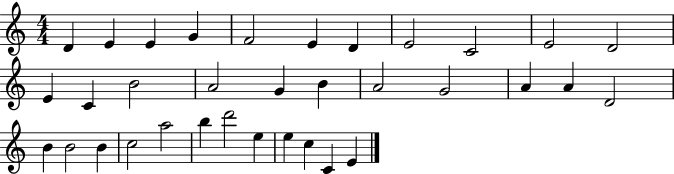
{
  \clef treble
  \numericTimeSignature
  \time 4/4
  \key c \major
  d'4 e'4 e'4 g'4 | f'2 e'4 d'4 | e'2 c'2 | e'2 d'2 | \break e'4 c'4 b'2 | a'2 g'4 b'4 | a'2 g'2 | a'4 a'4 d'2 | \break b'4 b'2 b'4 | c''2 a''2 | b''4 d'''2 e''4 | e''4 c''4 c'4 e'4 | \break \bar "|."
}